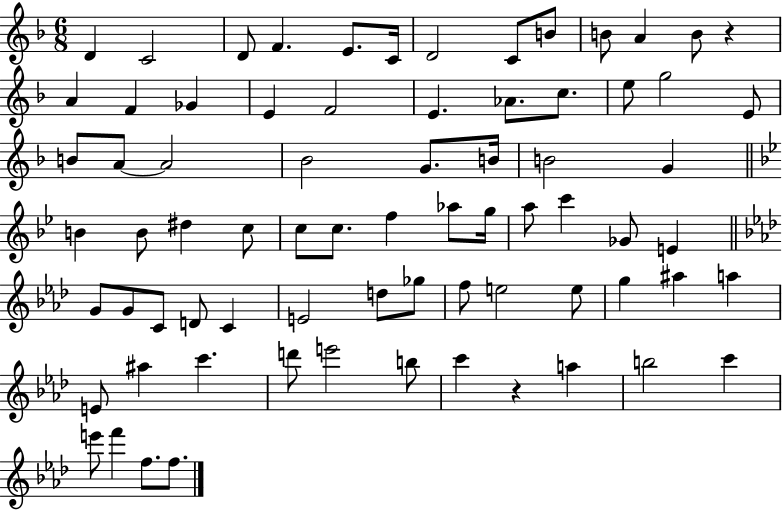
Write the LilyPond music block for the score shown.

{
  \clef treble
  \numericTimeSignature
  \time 6/8
  \key f \major
  d'4 c'2 | d'8 f'4. e'8. c'16 | d'2 c'8 b'8 | b'8 a'4 b'8 r4 | \break a'4 f'4 ges'4 | e'4 f'2 | e'4. aes'8. c''8. | e''8 g''2 e'8 | \break b'8 a'8~ a'2 | bes'2 g'8. b'16 | b'2 g'4 | \bar "||" \break \key bes \major b'4 b'8 dis''4 c''8 | c''8 c''8. f''4 aes''8 g''16 | a''8 c'''4 ges'8 e'4 | \bar "||" \break \key f \minor g'8 g'8 c'8 d'8 c'4 | e'2 d''8 ges''8 | f''8 e''2 e''8 | g''4 ais''4 a''4 | \break e'8 ais''4 c'''4. | d'''8 e'''2 b''8 | c'''4 r4 a''4 | b''2 c'''4 | \break e'''8 f'''4 f''8. f''8. | \bar "|."
}